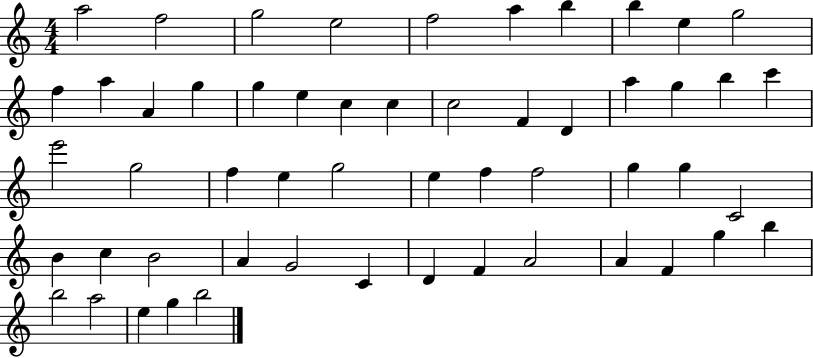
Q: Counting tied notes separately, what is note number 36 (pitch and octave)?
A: C4